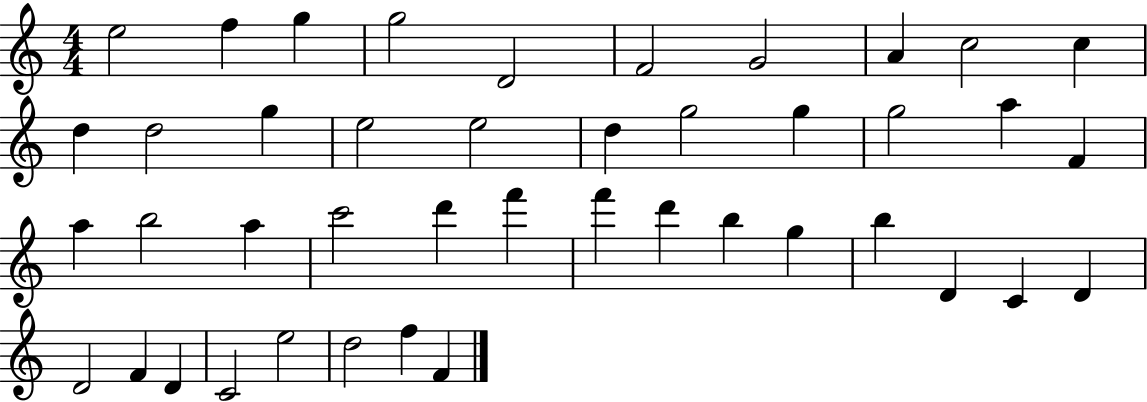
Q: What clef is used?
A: treble